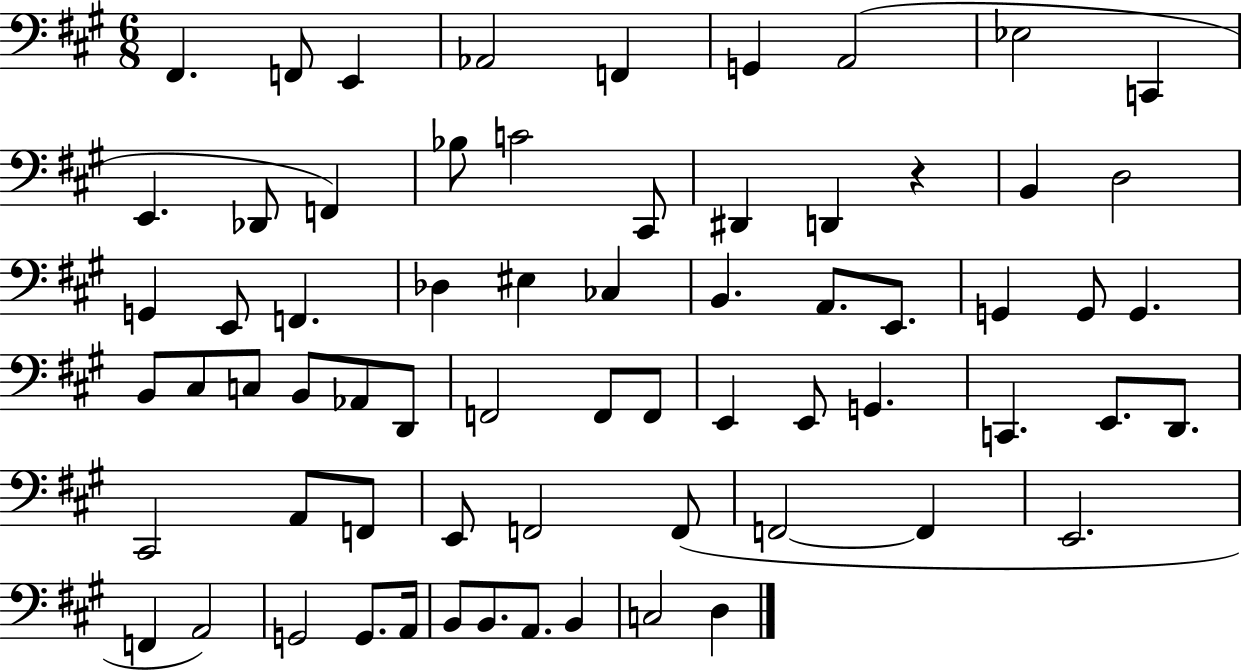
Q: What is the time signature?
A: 6/8